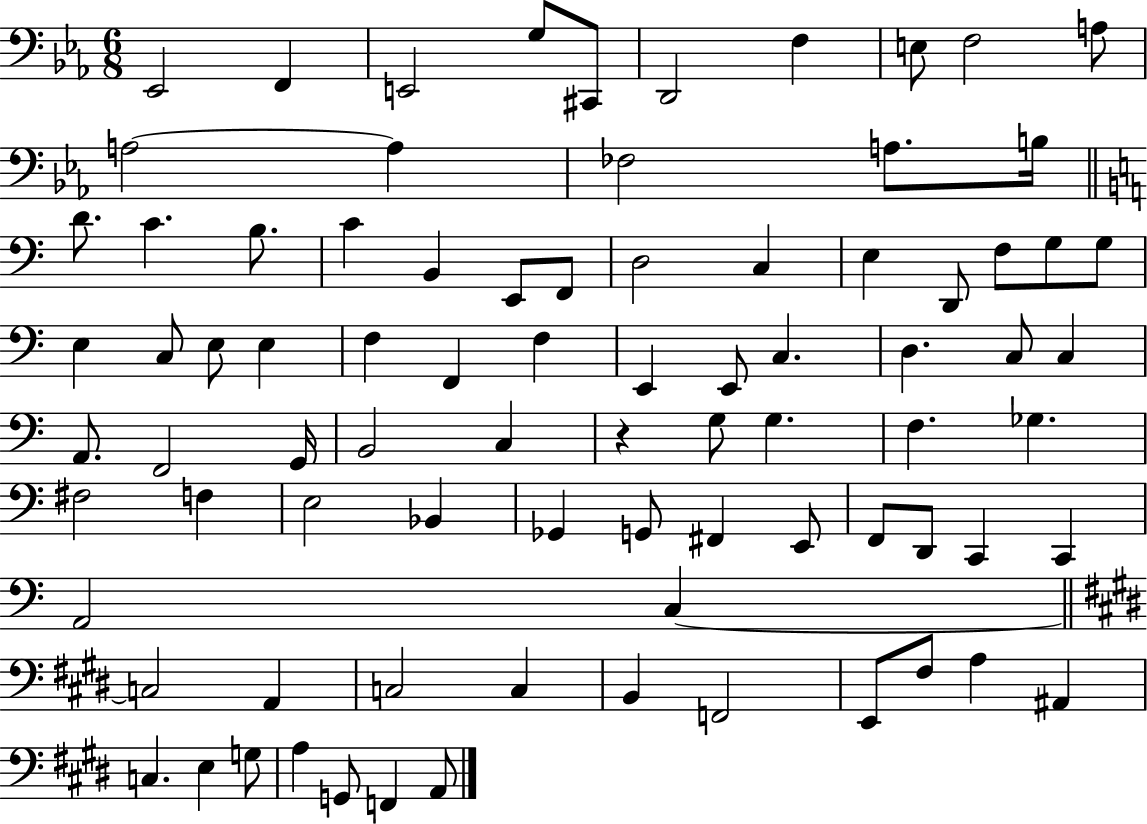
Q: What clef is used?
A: bass